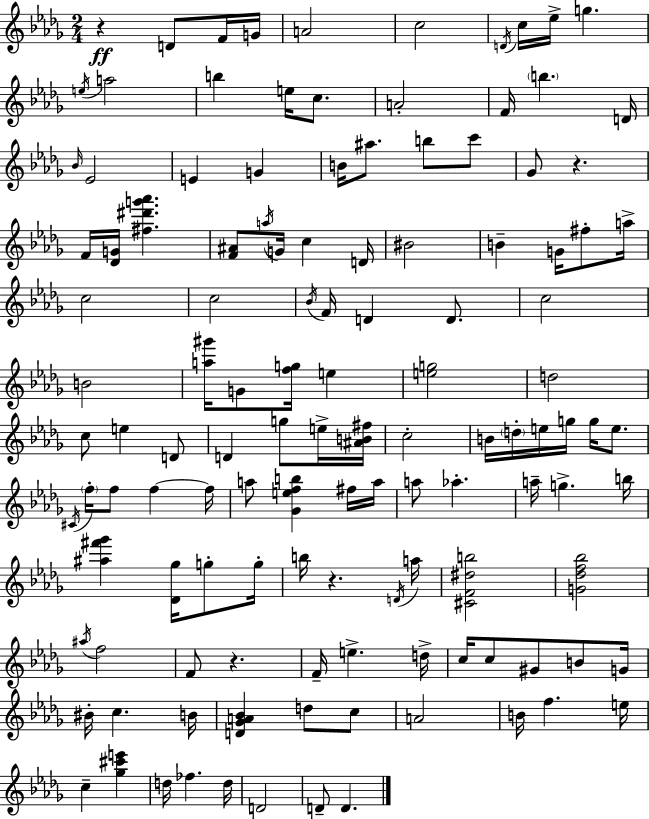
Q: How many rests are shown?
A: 4